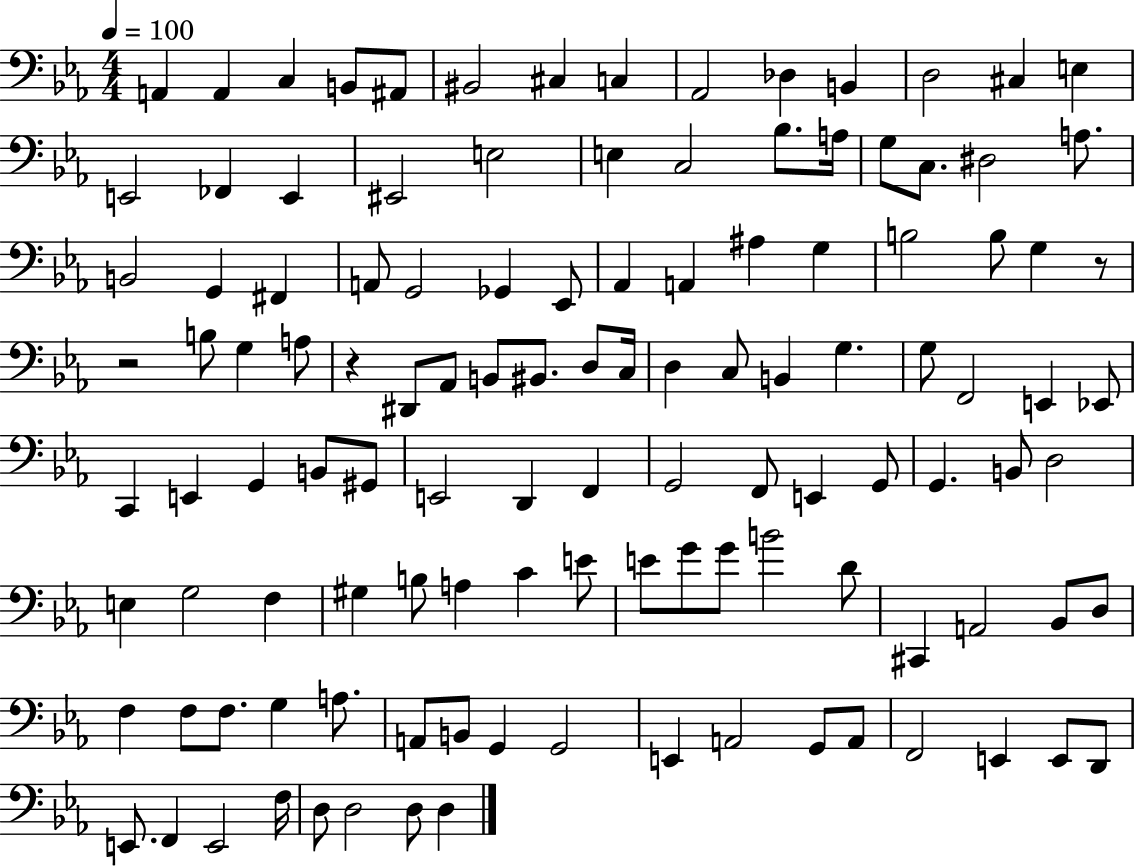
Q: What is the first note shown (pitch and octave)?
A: A2